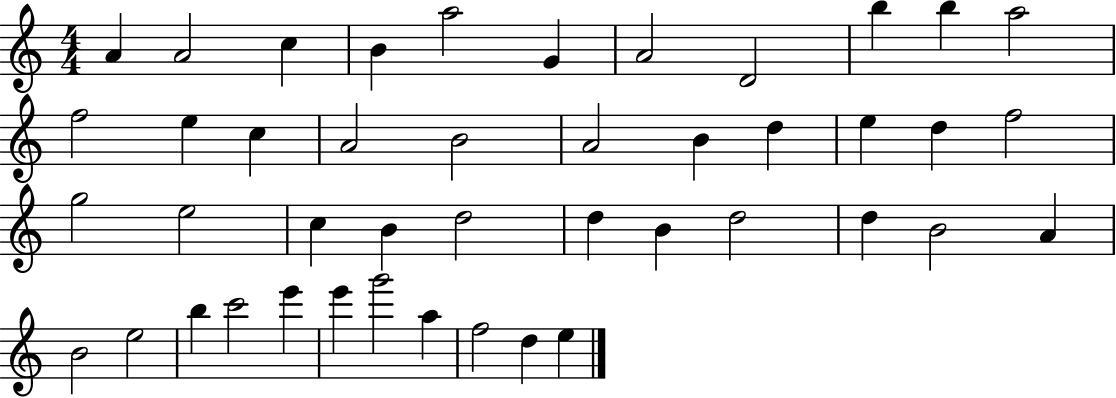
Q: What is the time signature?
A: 4/4